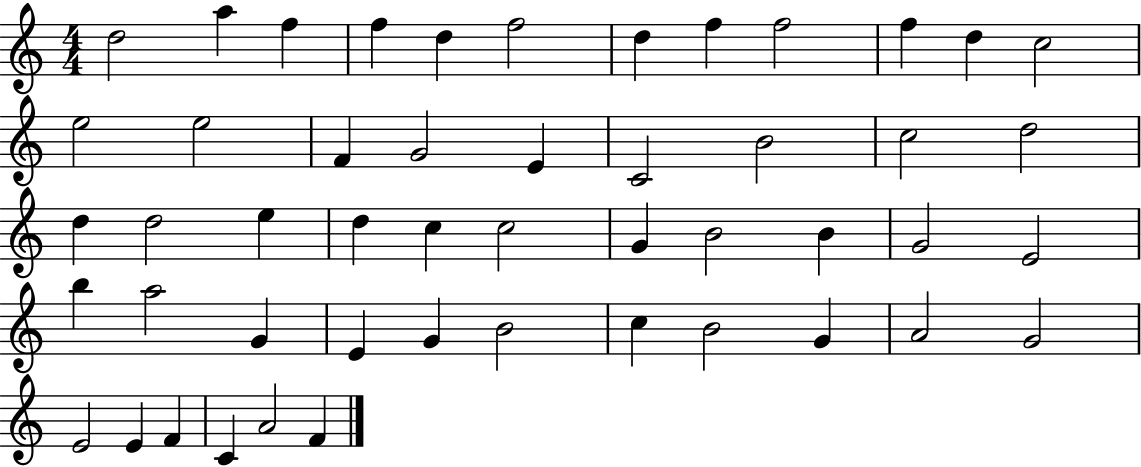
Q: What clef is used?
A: treble